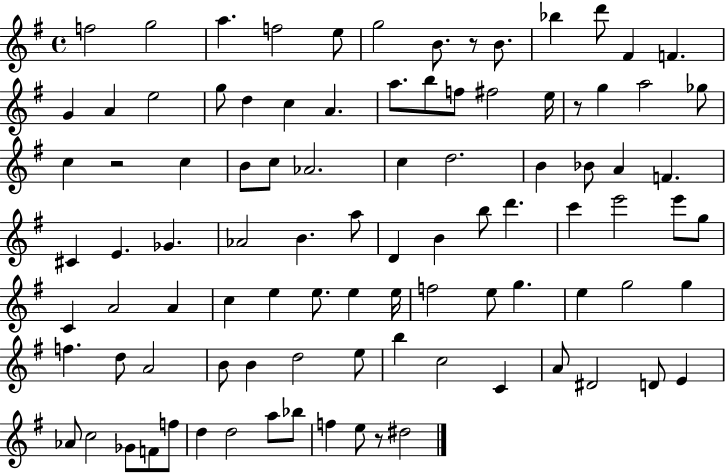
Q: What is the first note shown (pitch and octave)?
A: F5